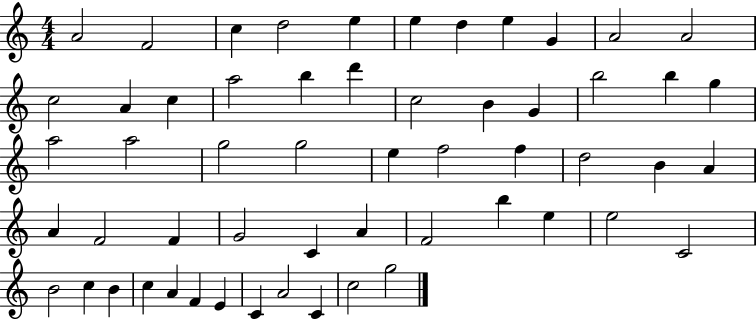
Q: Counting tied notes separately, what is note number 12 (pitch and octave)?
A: C5